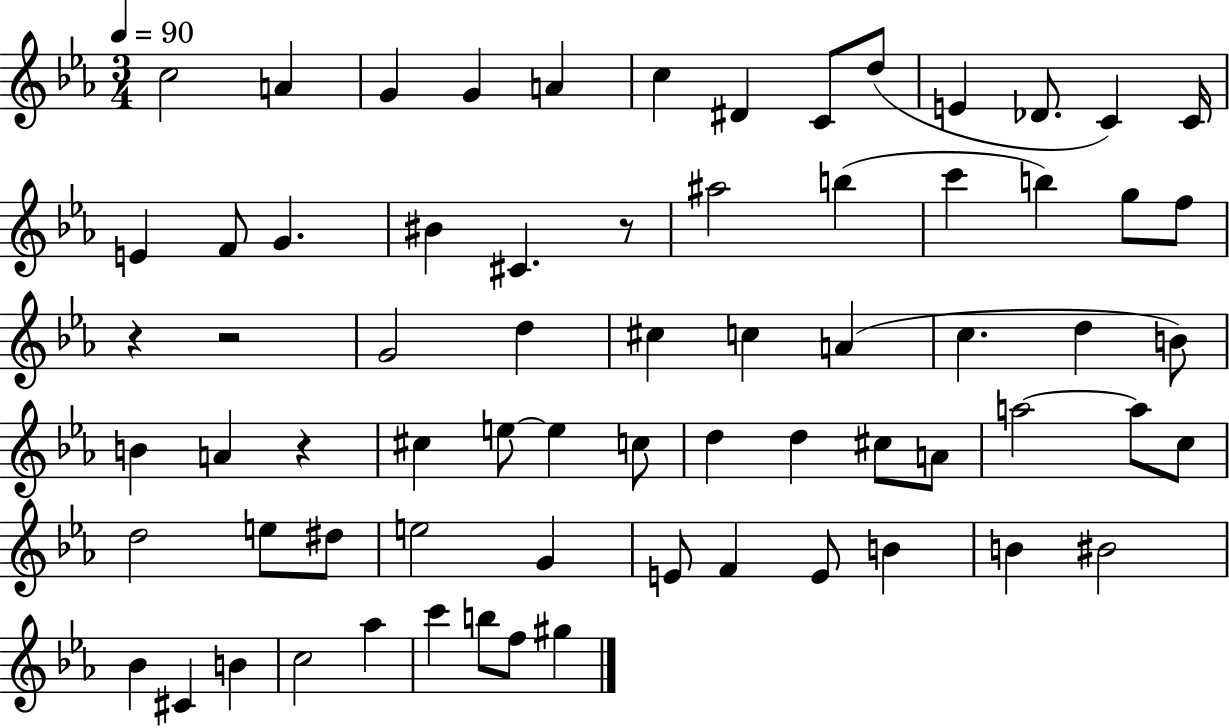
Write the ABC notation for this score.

X:1
T:
M:3/4
L:1/8
Q:1/4=90
K:Eb
c4 =A2 | G2 G2 =A2 | c2 ^D2 C (=d | =E2 _D3/2 C2) C/2 |
=E2 F G3 | ^B2 ^C3 z | ^a4 (=b2 | c'2 =b2) g f |
z2 z4 | G4 d2 | ^c2 =c2 (=A2 | c3 d2 =B) |
=B2 =A2 z2 | ^c2 =e- =e2 =c | d2 d2 ^c =A | =a4- =a c |
d4 =e ^d | =e4 G2 | =E F2 =E =B2 | =B2 ^B4 |
B2 ^C2 =B2 | c4 a2 | c'2 =b f ^g2 |]